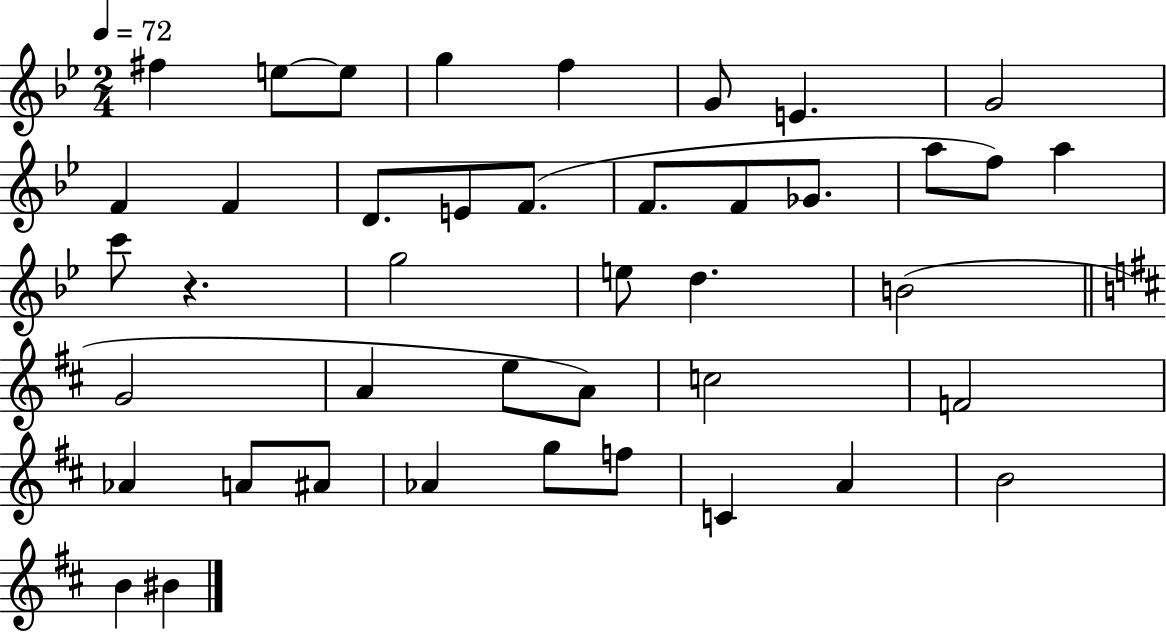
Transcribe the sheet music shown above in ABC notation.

X:1
T:
M:2/4
L:1/8
Q:1/4=72
K:Bb
^f2 =e- =e | g2 f2 | G =E3 | G4 |
F2 F2 | D3/2 =E (F3/2 | F3/2 F _G3/2 | a f) a2 |
c' z3 | g4 | =e d3 | (=B4 ||
K:D
G4 | A2 e A) | =c4 | =F4 |
_A2 =A ^A | _A2 g =f | =C2 A2 | B4 |
B2 ^B2 |]